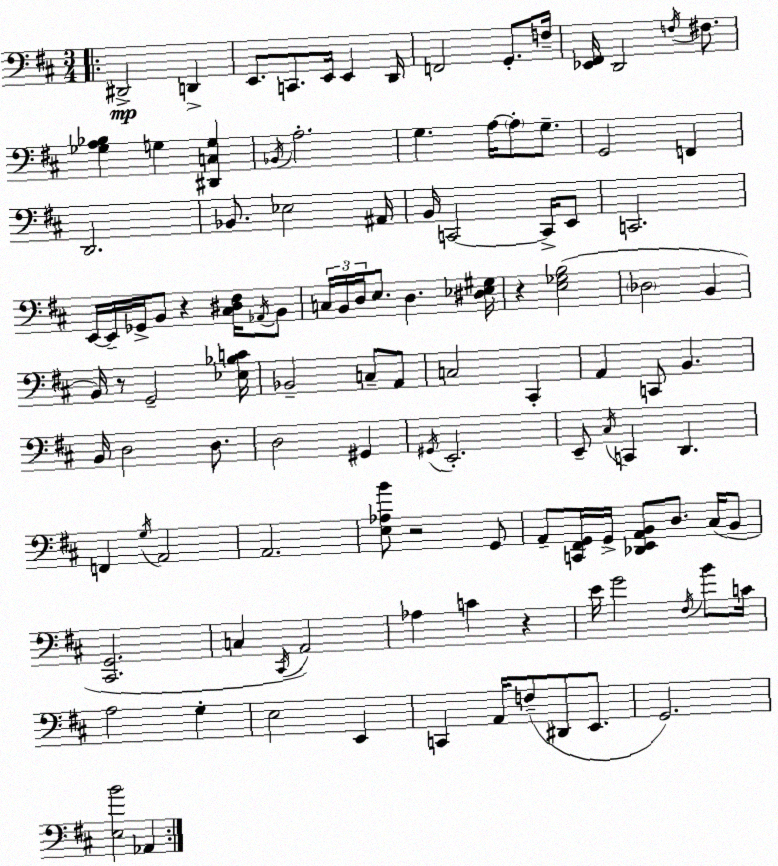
X:1
T:
M:3/4
L:1/8
K:D clef=bass
|: !mp!!accent!^D,,4 !accent!=D,,2 | E,,3/2 =C,,3/2 E,,/2 E,,2 D,,/2 | =F,,4 .G,,3/2 !tenuto!=F,/2 | [_E,,F,,]/2 D,,4 {/=F,/2} ^F,3/2 |
[_G,A,_B,]2 =G,2 [^D,,=C,=G,]2 | {/_B,,/2} .A,6 | G,3 A,/2- .A, !tenuto!G,3/2 | G,,4 =F,,2 |
D,,6 | _B,,3/2 _E,4 ^A,,/2 | B,,/2 =C,,4- !accent!=C,,/2 E,, | =C,,6 |
E,,/2- !tenuto!E,,/2 !accent!_G,,/2 B,, z2 [C,^D,F,]/2 {/_A,,/2} B,, | (3=C,/2 B,,/2 D,/2 E,3/2 D,3 [^D,_E,^G,]/2 | z2 ([E,_G,B,]4 | _D,4 B,,2 |
B,,/2) z !tenuto!G,,4 [_E,_B,=C]/2 | !tenuto!_B,,4 !tenuto!=C, A,, | =C,4 .^C,,2 | A,,2 =C,, B,,3 |
B,,/2 D,4 D,3/2 | D,4 ^G,,2 | {/^G,,/2} .E,,6 | !tenuto!E,, {/C,/2} =C,,2 D,,3 |
=F,,2 {/G,/2} A,,4 | A,,6 | [E,_A,B] z4 G,, | !tenuto!A,, [=C,,F,,G,,]/2 !accent!G,,/2 [_D,,E,,A,,B,,] =D,3/2 (^C,/2 B,, |
[C,,G,,]6 | =C,2 {/^C,,/2} A,,4) | _A,2 =C2 z2 | E/2 G4 {/F,/2} B =C/2 |
A,4 .G,2 | E,4 E,,2 | =C,,2 A,,/2 (!tenuto!=F, ^D,, E,,3/2 | G,,6) |
[E,B]4 _A,,2 :|